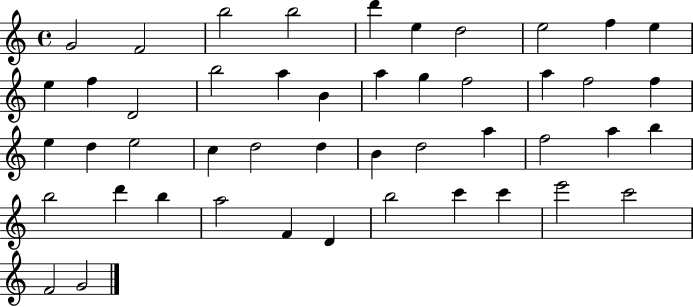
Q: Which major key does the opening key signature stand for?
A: C major